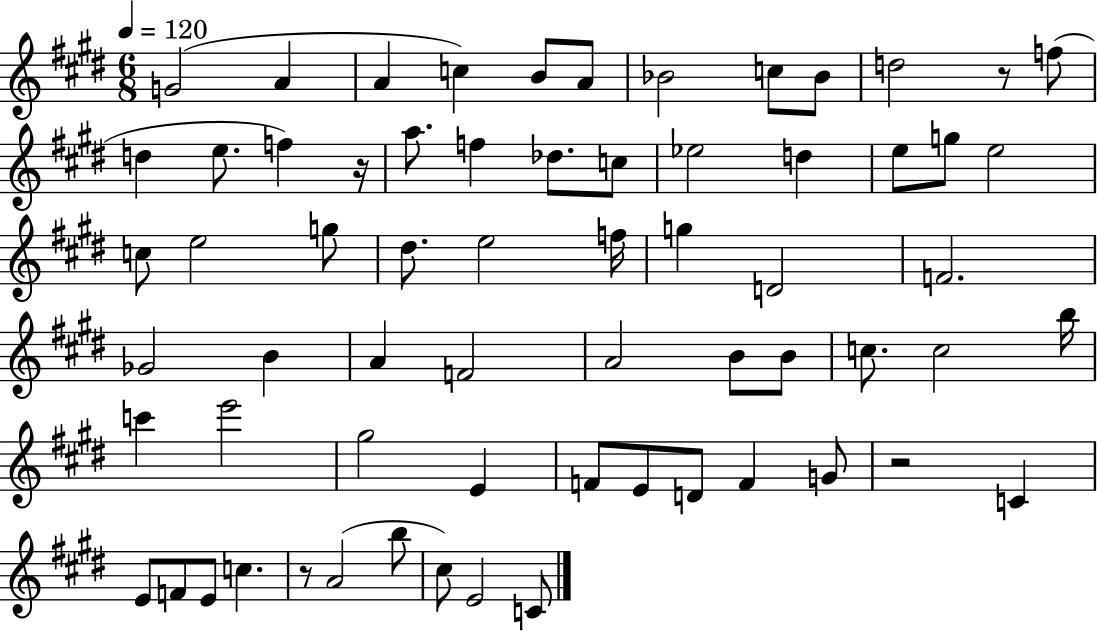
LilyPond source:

{
  \clef treble
  \numericTimeSignature
  \time 6/8
  \key e \major
  \tempo 4 = 120
  g'2( a'4 | a'4 c''4) b'8 a'8 | bes'2 c''8 bes'8 | d''2 r8 f''8( | \break d''4 e''8. f''4) r16 | a''8. f''4 des''8. c''8 | ees''2 d''4 | e''8 g''8 e''2 | \break c''8 e''2 g''8 | dis''8. e''2 f''16 | g''4 d'2 | f'2. | \break ges'2 b'4 | a'4 f'2 | a'2 b'8 b'8 | c''8. c''2 b''16 | \break c'''4 e'''2 | gis''2 e'4 | f'8 e'8 d'8 f'4 g'8 | r2 c'4 | \break e'8 f'8 e'8 c''4. | r8 a'2( b''8 | cis''8) e'2 c'8 | \bar "|."
}